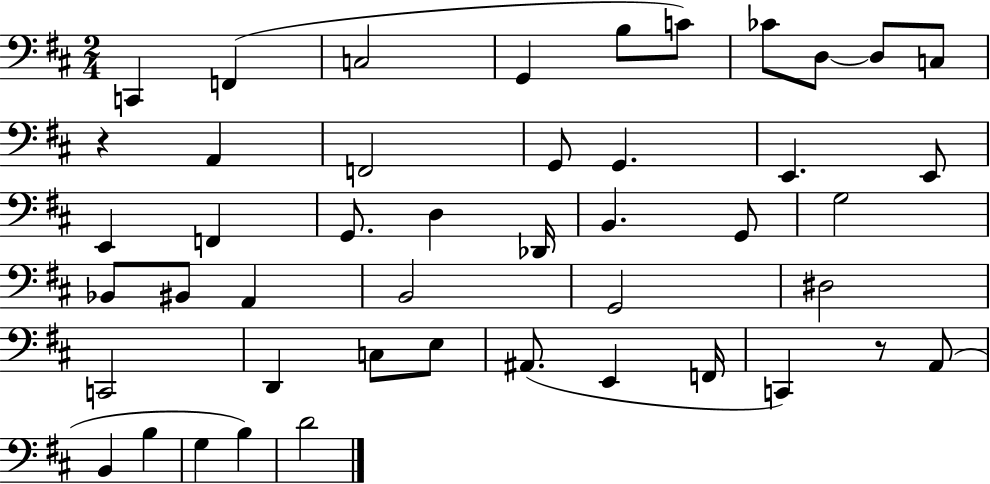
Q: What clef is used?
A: bass